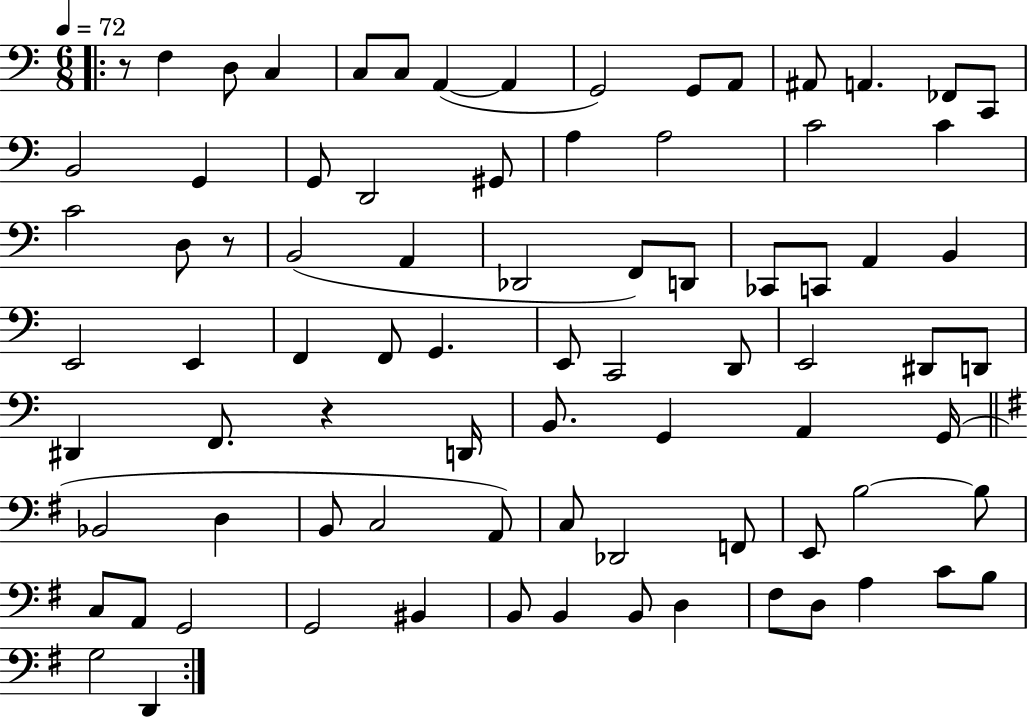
R/e F3/q D3/e C3/q C3/e C3/e A2/q A2/q G2/h G2/e A2/e A#2/e A2/q. Fb2/e C2/e B2/h G2/q G2/e D2/h G#2/e A3/q A3/h C4/h C4/q C4/h D3/e R/e B2/h A2/q Db2/h F2/e D2/e Cb2/e C2/e A2/q B2/q E2/h E2/q F2/q F2/e G2/q. E2/e C2/h D2/e E2/h D#2/e D2/e D#2/q F2/e. R/q D2/s B2/e. G2/q A2/q G2/s Bb2/h D3/q B2/e C3/h A2/e C3/e Db2/h F2/e E2/e B3/h B3/e C3/e A2/e G2/h G2/h B#2/q B2/e B2/q B2/e D3/q F#3/e D3/e A3/q C4/e B3/e G3/h D2/q